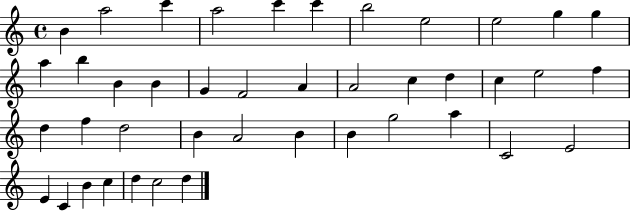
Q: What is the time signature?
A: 4/4